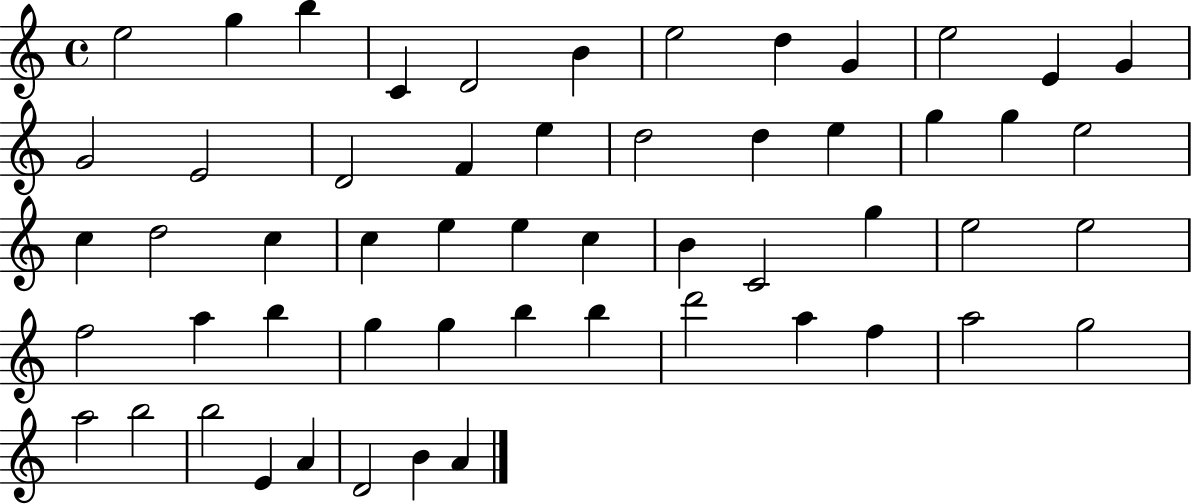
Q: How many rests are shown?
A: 0